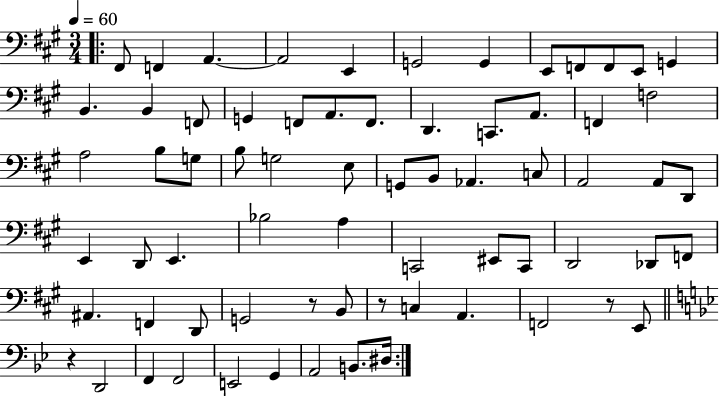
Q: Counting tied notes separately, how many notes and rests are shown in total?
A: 69